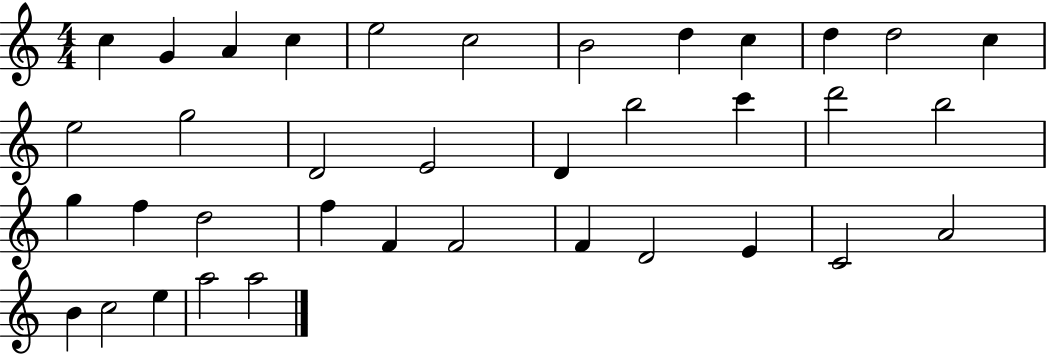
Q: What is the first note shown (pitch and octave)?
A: C5